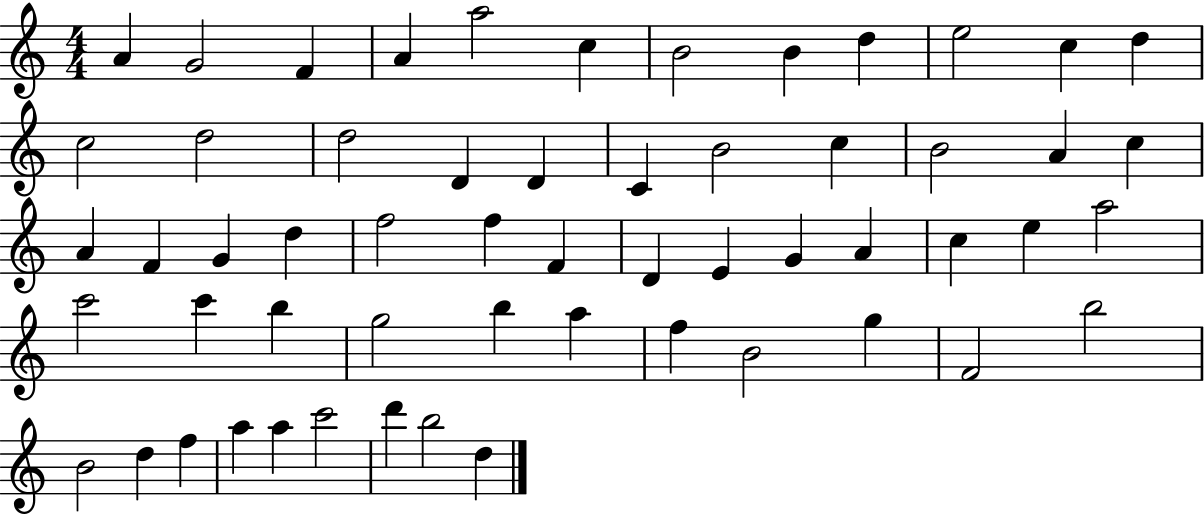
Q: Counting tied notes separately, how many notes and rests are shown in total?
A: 57